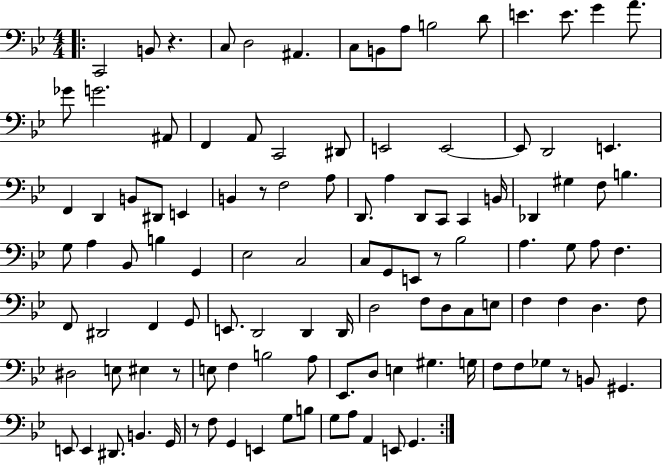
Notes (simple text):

C2/h B2/e R/q. C3/e D3/h A#2/q. C3/e B2/e A3/e B3/h D4/e E4/q. E4/e. G4/q A4/e. Gb4/e G4/h. A#2/e F2/q A2/e C2/h D#2/e E2/h E2/h E2/e D2/h E2/q. F2/q D2/q B2/e D#2/e E2/q B2/q R/e F3/h A3/e D2/e. A3/q D2/e C2/e C2/q B2/s Db2/q G#3/q F3/e B3/q. G3/e A3/q Bb2/e B3/q G2/q Eb3/h C3/h C3/e G2/e E2/e R/e Bb3/h A3/q. G3/e A3/e F3/q. F2/e D#2/h F2/q G2/e E2/e. D2/h D2/q D2/s D3/h F3/e D3/e C3/e E3/e F3/q F3/q D3/q. F3/e D#3/h E3/e E#3/q R/e E3/e F3/q B3/h A3/e Eb2/e. D3/e E3/q G#3/q. G3/s F3/e F3/e Gb3/e R/e B2/e G#2/q. E2/e E2/q D#2/e. B2/q. G2/s R/e F3/e G2/q E2/q G3/e B3/e G3/e A3/e A2/q E2/e G2/q.